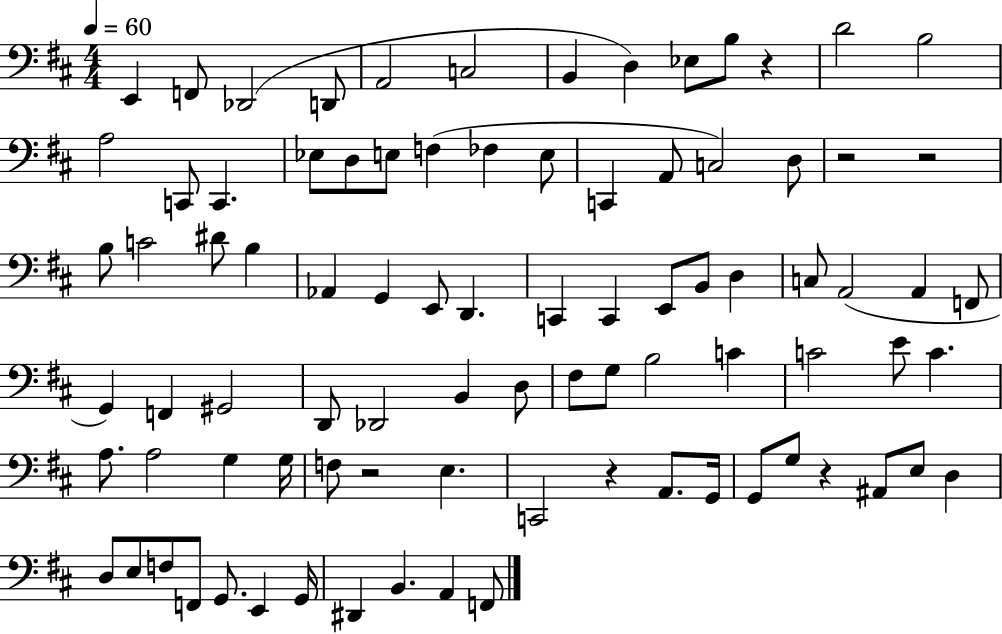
E2/q F2/e Db2/h D2/e A2/h C3/h B2/q D3/q Eb3/e B3/e R/q D4/h B3/h A3/h C2/e C2/q. Eb3/e D3/e E3/e F3/q Fb3/q E3/e C2/q A2/e C3/h D3/e R/h R/h B3/e C4/h D#4/e B3/q Ab2/q G2/q E2/e D2/q. C2/q C2/q E2/e B2/e D3/q C3/e A2/h A2/q F2/e G2/q F2/q G#2/h D2/e Db2/h B2/q D3/e F#3/e G3/e B3/h C4/q C4/h E4/e C4/q. A3/e. A3/h G3/q G3/s F3/e R/h E3/q. C2/h R/q A2/e. G2/s G2/e G3/e R/q A#2/e E3/e D3/q D3/e E3/e F3/e F2/e G2/e. E2/q G2/s D#2/q B2/q. A2/q F2/e